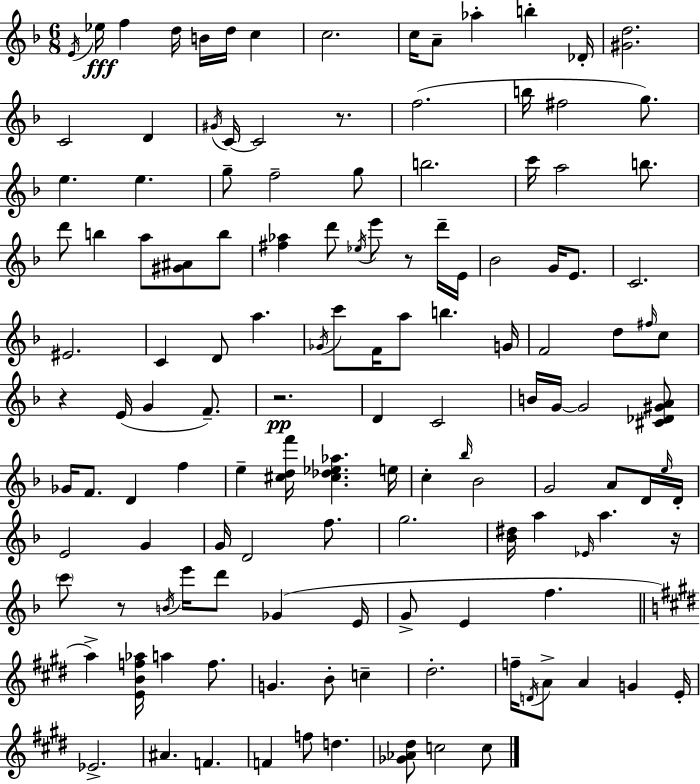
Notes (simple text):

{E4/s} Eb5/s F5/q D5/s B4/s D5/s C5/q C5/h. C5/s A4/e Ab5/q B5/q Db4/s [G#4,D5]/h. C4/h D4/q {G#4/s} C4/s C4/h R/e. F5/h. B5/s F#5/h G5/e. E5/q. E5/q. G5/e F5/h G5/e B5/h. C6/s A5/h B5/e. D6/e B5/q A5/e [G#4,A#4]/e B5/e [F#5,Ab5]/q D6/e {Eb5/s} E6/e R/e D6/s E4/s Bb4/h G4/s E4/e. C4/h. E#4/h. C4/q D4/e A5/q. {Gb4/s} C6/e F4/s A5/e B5/q. G4/s F4/h D5/e {F#5/s} C5/e R/q E4/s G4/q F4/e. R/h. D4/q C4/h B4/s G4/s G4/h [C#4,Db4,G#4,A4]/e Gb4/s F4/e. D4/q F5/q E5/q [C#5,D5,F6]/s [C#5,Db5,Eb5,Ab5]/q. E5/s C5/q {Bb5/s} Bb4/h G4/h A4/e D4/s {E5/s} D4/s E4/h G4/q G4/s D4/h F5/e. G5/h. [Bb4,D#5]/s A5/q {Eb4/s} A5/q. R/s C6/e R/e {B4/s} E6/s D6/e Gb4/q E4/s G4/e E4/q F5/q. A5/q [E4,B4,F5,Ab5]/s A5/q F5/e. G4/q. B4/e C5/q D#5/h. F5/s {D4/s} A4/e A4/q G4/q E4/s Eb4/h. A#4/q. F4/q. F4/q F5/e D5/q. [Gb4,Ab4,D#5]/e C5/h C5/e